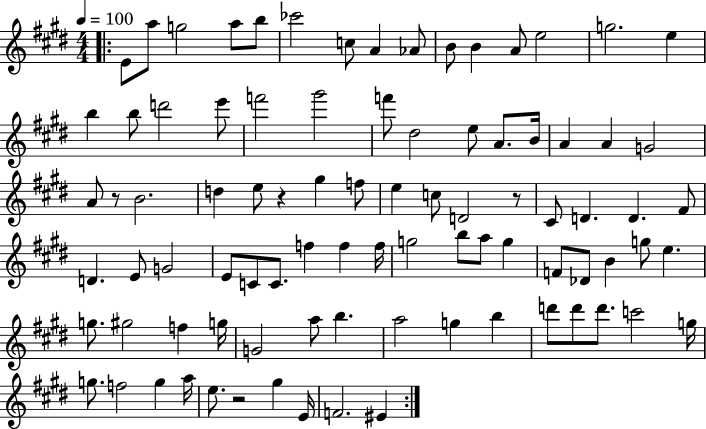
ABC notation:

X:1
T:
M:4/4
L:1/8
Q:1/4=100
K:E
|: E a =g4 a b | _c'4 =c A2 _A | B B2 A e4 | =g6 e2 |
b2 b =d'4 e' | =f'4 g'4 | =f' d4 e A3/2 B/2 | A2 A2 =G4 |
A z B6 | =d2 e z2 g2 =f | e2 =c =D4 z | C =D3 =D3 F |
=D3 E =G4 | E =C =C3/2 =f2 =f2 =f/2 | =g4 b a =g2 | =F _D B2 =g e3 |
=g3/2 ^g4 =f2 =g/2 | =G4 a b3 | a4 =g2 b2 | =d' =d' =d'3/2 =c'4 =g/2 |
=g3/2 =f4 =g2 a/2 | e3/2 z4 g2 E/2 | =F6 ^E2 :|